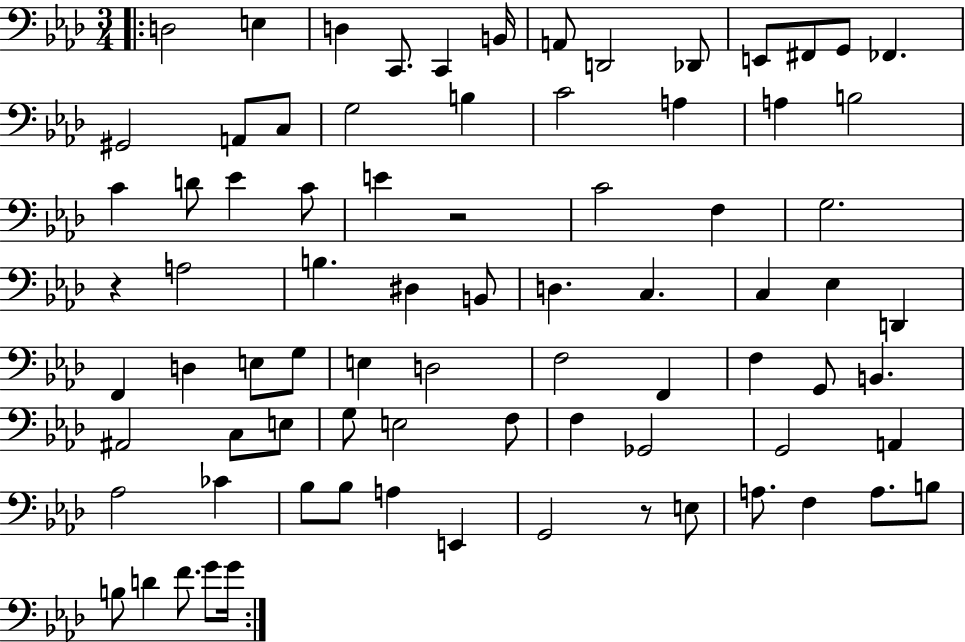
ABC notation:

X:1
T:
M:3/4
L:1/8
K:Ab clef=bass
|: =D,4 =E,2 | =D,2 C,,3/2 C,,2 =B,,/2 | =A,, =D,,4 _D,, | =E,, ^F,, G,, _F,,3 |
^G,,4 =A,, C, | G,4 =B,2 | C4 =A,2 | =A,2 =B,4 |
C2 =D E2 C | =E2 z4 | C4 F,2 | G,6 |
z2 =A,4 | =B,3 ^D,2 =B,, | =D,3 C,3 | C,2 E,2 =D,,2 |
F,,2 =D,2 =E, G, | =E,2 =D,4 | F,4 F,,2 | F,2 G,, =B,,3 |
^A,,4 C, =E, | G, =E,4 F, | F,2 _G,,4 | G,,4 =A,,2 |
A,4 _C2 | B, B, =A,2 =E,,2 | G,,4 z =E, | =A,3/2 F,2 =A,3/2 =B, |
=B, =D2 F3/2 G G/2 :|